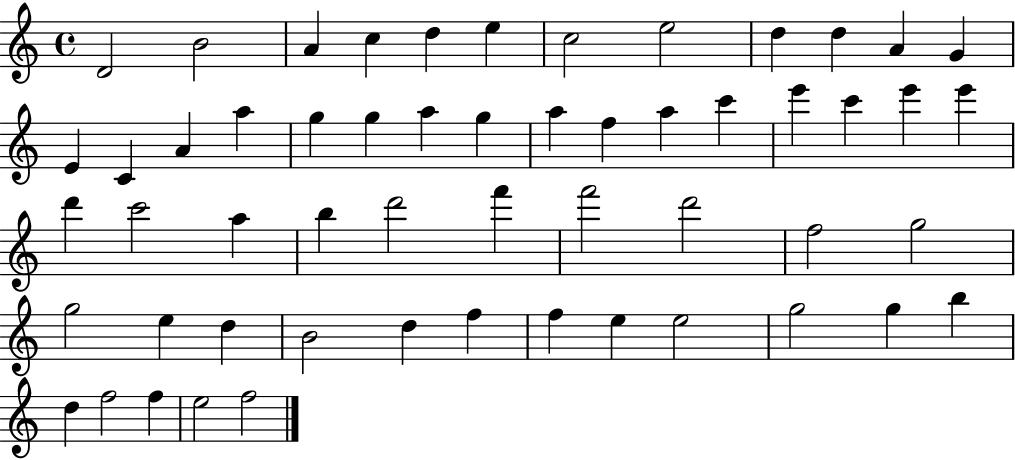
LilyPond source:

{
  \clef treble
  \time 4/4
  \defaultTimeSignature
  \key c \major
  d'2 b'2 | a'4 c''4 d''4 e''4 | c''2 e''2 | d''4 d''4 a'4 g'4 | \break e'4 c'4 a'4 a''4 | g''4 g''4 a''4 g''4 | a''4 f''4 a''4 c'''4 | e'''4 c'''4 e'''4 e'''4 | \break d'''4 c'''2 a''4 | b''4 d'''2 f'''4 | f'''2 d'''2 | f''2 g''2 | \break g''2 e''4 d''4 | b'2 d''4 f''4 | f''4 e''4 e''2 | g''2 g''4 b''4 | \break d''4 f''2 f''4 | e''2 f''2 | \bar "|."
}